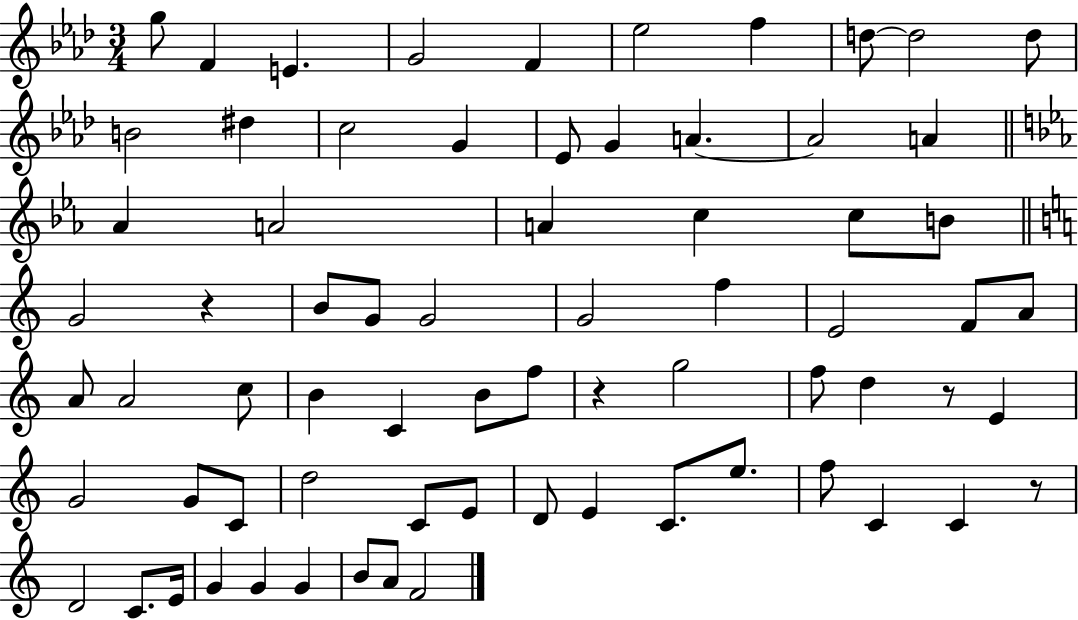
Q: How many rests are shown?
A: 4